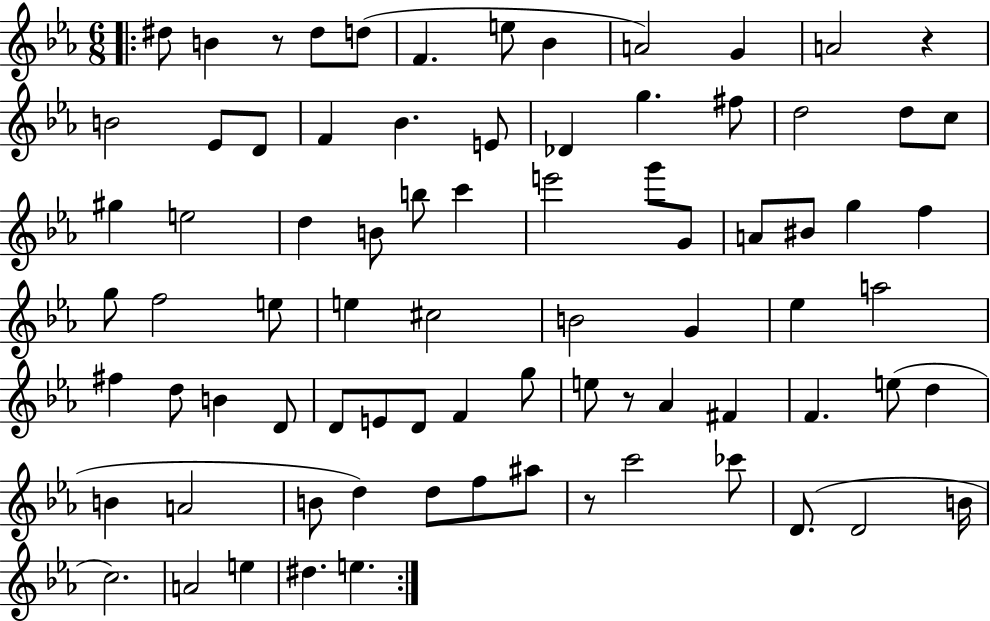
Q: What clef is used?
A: treble